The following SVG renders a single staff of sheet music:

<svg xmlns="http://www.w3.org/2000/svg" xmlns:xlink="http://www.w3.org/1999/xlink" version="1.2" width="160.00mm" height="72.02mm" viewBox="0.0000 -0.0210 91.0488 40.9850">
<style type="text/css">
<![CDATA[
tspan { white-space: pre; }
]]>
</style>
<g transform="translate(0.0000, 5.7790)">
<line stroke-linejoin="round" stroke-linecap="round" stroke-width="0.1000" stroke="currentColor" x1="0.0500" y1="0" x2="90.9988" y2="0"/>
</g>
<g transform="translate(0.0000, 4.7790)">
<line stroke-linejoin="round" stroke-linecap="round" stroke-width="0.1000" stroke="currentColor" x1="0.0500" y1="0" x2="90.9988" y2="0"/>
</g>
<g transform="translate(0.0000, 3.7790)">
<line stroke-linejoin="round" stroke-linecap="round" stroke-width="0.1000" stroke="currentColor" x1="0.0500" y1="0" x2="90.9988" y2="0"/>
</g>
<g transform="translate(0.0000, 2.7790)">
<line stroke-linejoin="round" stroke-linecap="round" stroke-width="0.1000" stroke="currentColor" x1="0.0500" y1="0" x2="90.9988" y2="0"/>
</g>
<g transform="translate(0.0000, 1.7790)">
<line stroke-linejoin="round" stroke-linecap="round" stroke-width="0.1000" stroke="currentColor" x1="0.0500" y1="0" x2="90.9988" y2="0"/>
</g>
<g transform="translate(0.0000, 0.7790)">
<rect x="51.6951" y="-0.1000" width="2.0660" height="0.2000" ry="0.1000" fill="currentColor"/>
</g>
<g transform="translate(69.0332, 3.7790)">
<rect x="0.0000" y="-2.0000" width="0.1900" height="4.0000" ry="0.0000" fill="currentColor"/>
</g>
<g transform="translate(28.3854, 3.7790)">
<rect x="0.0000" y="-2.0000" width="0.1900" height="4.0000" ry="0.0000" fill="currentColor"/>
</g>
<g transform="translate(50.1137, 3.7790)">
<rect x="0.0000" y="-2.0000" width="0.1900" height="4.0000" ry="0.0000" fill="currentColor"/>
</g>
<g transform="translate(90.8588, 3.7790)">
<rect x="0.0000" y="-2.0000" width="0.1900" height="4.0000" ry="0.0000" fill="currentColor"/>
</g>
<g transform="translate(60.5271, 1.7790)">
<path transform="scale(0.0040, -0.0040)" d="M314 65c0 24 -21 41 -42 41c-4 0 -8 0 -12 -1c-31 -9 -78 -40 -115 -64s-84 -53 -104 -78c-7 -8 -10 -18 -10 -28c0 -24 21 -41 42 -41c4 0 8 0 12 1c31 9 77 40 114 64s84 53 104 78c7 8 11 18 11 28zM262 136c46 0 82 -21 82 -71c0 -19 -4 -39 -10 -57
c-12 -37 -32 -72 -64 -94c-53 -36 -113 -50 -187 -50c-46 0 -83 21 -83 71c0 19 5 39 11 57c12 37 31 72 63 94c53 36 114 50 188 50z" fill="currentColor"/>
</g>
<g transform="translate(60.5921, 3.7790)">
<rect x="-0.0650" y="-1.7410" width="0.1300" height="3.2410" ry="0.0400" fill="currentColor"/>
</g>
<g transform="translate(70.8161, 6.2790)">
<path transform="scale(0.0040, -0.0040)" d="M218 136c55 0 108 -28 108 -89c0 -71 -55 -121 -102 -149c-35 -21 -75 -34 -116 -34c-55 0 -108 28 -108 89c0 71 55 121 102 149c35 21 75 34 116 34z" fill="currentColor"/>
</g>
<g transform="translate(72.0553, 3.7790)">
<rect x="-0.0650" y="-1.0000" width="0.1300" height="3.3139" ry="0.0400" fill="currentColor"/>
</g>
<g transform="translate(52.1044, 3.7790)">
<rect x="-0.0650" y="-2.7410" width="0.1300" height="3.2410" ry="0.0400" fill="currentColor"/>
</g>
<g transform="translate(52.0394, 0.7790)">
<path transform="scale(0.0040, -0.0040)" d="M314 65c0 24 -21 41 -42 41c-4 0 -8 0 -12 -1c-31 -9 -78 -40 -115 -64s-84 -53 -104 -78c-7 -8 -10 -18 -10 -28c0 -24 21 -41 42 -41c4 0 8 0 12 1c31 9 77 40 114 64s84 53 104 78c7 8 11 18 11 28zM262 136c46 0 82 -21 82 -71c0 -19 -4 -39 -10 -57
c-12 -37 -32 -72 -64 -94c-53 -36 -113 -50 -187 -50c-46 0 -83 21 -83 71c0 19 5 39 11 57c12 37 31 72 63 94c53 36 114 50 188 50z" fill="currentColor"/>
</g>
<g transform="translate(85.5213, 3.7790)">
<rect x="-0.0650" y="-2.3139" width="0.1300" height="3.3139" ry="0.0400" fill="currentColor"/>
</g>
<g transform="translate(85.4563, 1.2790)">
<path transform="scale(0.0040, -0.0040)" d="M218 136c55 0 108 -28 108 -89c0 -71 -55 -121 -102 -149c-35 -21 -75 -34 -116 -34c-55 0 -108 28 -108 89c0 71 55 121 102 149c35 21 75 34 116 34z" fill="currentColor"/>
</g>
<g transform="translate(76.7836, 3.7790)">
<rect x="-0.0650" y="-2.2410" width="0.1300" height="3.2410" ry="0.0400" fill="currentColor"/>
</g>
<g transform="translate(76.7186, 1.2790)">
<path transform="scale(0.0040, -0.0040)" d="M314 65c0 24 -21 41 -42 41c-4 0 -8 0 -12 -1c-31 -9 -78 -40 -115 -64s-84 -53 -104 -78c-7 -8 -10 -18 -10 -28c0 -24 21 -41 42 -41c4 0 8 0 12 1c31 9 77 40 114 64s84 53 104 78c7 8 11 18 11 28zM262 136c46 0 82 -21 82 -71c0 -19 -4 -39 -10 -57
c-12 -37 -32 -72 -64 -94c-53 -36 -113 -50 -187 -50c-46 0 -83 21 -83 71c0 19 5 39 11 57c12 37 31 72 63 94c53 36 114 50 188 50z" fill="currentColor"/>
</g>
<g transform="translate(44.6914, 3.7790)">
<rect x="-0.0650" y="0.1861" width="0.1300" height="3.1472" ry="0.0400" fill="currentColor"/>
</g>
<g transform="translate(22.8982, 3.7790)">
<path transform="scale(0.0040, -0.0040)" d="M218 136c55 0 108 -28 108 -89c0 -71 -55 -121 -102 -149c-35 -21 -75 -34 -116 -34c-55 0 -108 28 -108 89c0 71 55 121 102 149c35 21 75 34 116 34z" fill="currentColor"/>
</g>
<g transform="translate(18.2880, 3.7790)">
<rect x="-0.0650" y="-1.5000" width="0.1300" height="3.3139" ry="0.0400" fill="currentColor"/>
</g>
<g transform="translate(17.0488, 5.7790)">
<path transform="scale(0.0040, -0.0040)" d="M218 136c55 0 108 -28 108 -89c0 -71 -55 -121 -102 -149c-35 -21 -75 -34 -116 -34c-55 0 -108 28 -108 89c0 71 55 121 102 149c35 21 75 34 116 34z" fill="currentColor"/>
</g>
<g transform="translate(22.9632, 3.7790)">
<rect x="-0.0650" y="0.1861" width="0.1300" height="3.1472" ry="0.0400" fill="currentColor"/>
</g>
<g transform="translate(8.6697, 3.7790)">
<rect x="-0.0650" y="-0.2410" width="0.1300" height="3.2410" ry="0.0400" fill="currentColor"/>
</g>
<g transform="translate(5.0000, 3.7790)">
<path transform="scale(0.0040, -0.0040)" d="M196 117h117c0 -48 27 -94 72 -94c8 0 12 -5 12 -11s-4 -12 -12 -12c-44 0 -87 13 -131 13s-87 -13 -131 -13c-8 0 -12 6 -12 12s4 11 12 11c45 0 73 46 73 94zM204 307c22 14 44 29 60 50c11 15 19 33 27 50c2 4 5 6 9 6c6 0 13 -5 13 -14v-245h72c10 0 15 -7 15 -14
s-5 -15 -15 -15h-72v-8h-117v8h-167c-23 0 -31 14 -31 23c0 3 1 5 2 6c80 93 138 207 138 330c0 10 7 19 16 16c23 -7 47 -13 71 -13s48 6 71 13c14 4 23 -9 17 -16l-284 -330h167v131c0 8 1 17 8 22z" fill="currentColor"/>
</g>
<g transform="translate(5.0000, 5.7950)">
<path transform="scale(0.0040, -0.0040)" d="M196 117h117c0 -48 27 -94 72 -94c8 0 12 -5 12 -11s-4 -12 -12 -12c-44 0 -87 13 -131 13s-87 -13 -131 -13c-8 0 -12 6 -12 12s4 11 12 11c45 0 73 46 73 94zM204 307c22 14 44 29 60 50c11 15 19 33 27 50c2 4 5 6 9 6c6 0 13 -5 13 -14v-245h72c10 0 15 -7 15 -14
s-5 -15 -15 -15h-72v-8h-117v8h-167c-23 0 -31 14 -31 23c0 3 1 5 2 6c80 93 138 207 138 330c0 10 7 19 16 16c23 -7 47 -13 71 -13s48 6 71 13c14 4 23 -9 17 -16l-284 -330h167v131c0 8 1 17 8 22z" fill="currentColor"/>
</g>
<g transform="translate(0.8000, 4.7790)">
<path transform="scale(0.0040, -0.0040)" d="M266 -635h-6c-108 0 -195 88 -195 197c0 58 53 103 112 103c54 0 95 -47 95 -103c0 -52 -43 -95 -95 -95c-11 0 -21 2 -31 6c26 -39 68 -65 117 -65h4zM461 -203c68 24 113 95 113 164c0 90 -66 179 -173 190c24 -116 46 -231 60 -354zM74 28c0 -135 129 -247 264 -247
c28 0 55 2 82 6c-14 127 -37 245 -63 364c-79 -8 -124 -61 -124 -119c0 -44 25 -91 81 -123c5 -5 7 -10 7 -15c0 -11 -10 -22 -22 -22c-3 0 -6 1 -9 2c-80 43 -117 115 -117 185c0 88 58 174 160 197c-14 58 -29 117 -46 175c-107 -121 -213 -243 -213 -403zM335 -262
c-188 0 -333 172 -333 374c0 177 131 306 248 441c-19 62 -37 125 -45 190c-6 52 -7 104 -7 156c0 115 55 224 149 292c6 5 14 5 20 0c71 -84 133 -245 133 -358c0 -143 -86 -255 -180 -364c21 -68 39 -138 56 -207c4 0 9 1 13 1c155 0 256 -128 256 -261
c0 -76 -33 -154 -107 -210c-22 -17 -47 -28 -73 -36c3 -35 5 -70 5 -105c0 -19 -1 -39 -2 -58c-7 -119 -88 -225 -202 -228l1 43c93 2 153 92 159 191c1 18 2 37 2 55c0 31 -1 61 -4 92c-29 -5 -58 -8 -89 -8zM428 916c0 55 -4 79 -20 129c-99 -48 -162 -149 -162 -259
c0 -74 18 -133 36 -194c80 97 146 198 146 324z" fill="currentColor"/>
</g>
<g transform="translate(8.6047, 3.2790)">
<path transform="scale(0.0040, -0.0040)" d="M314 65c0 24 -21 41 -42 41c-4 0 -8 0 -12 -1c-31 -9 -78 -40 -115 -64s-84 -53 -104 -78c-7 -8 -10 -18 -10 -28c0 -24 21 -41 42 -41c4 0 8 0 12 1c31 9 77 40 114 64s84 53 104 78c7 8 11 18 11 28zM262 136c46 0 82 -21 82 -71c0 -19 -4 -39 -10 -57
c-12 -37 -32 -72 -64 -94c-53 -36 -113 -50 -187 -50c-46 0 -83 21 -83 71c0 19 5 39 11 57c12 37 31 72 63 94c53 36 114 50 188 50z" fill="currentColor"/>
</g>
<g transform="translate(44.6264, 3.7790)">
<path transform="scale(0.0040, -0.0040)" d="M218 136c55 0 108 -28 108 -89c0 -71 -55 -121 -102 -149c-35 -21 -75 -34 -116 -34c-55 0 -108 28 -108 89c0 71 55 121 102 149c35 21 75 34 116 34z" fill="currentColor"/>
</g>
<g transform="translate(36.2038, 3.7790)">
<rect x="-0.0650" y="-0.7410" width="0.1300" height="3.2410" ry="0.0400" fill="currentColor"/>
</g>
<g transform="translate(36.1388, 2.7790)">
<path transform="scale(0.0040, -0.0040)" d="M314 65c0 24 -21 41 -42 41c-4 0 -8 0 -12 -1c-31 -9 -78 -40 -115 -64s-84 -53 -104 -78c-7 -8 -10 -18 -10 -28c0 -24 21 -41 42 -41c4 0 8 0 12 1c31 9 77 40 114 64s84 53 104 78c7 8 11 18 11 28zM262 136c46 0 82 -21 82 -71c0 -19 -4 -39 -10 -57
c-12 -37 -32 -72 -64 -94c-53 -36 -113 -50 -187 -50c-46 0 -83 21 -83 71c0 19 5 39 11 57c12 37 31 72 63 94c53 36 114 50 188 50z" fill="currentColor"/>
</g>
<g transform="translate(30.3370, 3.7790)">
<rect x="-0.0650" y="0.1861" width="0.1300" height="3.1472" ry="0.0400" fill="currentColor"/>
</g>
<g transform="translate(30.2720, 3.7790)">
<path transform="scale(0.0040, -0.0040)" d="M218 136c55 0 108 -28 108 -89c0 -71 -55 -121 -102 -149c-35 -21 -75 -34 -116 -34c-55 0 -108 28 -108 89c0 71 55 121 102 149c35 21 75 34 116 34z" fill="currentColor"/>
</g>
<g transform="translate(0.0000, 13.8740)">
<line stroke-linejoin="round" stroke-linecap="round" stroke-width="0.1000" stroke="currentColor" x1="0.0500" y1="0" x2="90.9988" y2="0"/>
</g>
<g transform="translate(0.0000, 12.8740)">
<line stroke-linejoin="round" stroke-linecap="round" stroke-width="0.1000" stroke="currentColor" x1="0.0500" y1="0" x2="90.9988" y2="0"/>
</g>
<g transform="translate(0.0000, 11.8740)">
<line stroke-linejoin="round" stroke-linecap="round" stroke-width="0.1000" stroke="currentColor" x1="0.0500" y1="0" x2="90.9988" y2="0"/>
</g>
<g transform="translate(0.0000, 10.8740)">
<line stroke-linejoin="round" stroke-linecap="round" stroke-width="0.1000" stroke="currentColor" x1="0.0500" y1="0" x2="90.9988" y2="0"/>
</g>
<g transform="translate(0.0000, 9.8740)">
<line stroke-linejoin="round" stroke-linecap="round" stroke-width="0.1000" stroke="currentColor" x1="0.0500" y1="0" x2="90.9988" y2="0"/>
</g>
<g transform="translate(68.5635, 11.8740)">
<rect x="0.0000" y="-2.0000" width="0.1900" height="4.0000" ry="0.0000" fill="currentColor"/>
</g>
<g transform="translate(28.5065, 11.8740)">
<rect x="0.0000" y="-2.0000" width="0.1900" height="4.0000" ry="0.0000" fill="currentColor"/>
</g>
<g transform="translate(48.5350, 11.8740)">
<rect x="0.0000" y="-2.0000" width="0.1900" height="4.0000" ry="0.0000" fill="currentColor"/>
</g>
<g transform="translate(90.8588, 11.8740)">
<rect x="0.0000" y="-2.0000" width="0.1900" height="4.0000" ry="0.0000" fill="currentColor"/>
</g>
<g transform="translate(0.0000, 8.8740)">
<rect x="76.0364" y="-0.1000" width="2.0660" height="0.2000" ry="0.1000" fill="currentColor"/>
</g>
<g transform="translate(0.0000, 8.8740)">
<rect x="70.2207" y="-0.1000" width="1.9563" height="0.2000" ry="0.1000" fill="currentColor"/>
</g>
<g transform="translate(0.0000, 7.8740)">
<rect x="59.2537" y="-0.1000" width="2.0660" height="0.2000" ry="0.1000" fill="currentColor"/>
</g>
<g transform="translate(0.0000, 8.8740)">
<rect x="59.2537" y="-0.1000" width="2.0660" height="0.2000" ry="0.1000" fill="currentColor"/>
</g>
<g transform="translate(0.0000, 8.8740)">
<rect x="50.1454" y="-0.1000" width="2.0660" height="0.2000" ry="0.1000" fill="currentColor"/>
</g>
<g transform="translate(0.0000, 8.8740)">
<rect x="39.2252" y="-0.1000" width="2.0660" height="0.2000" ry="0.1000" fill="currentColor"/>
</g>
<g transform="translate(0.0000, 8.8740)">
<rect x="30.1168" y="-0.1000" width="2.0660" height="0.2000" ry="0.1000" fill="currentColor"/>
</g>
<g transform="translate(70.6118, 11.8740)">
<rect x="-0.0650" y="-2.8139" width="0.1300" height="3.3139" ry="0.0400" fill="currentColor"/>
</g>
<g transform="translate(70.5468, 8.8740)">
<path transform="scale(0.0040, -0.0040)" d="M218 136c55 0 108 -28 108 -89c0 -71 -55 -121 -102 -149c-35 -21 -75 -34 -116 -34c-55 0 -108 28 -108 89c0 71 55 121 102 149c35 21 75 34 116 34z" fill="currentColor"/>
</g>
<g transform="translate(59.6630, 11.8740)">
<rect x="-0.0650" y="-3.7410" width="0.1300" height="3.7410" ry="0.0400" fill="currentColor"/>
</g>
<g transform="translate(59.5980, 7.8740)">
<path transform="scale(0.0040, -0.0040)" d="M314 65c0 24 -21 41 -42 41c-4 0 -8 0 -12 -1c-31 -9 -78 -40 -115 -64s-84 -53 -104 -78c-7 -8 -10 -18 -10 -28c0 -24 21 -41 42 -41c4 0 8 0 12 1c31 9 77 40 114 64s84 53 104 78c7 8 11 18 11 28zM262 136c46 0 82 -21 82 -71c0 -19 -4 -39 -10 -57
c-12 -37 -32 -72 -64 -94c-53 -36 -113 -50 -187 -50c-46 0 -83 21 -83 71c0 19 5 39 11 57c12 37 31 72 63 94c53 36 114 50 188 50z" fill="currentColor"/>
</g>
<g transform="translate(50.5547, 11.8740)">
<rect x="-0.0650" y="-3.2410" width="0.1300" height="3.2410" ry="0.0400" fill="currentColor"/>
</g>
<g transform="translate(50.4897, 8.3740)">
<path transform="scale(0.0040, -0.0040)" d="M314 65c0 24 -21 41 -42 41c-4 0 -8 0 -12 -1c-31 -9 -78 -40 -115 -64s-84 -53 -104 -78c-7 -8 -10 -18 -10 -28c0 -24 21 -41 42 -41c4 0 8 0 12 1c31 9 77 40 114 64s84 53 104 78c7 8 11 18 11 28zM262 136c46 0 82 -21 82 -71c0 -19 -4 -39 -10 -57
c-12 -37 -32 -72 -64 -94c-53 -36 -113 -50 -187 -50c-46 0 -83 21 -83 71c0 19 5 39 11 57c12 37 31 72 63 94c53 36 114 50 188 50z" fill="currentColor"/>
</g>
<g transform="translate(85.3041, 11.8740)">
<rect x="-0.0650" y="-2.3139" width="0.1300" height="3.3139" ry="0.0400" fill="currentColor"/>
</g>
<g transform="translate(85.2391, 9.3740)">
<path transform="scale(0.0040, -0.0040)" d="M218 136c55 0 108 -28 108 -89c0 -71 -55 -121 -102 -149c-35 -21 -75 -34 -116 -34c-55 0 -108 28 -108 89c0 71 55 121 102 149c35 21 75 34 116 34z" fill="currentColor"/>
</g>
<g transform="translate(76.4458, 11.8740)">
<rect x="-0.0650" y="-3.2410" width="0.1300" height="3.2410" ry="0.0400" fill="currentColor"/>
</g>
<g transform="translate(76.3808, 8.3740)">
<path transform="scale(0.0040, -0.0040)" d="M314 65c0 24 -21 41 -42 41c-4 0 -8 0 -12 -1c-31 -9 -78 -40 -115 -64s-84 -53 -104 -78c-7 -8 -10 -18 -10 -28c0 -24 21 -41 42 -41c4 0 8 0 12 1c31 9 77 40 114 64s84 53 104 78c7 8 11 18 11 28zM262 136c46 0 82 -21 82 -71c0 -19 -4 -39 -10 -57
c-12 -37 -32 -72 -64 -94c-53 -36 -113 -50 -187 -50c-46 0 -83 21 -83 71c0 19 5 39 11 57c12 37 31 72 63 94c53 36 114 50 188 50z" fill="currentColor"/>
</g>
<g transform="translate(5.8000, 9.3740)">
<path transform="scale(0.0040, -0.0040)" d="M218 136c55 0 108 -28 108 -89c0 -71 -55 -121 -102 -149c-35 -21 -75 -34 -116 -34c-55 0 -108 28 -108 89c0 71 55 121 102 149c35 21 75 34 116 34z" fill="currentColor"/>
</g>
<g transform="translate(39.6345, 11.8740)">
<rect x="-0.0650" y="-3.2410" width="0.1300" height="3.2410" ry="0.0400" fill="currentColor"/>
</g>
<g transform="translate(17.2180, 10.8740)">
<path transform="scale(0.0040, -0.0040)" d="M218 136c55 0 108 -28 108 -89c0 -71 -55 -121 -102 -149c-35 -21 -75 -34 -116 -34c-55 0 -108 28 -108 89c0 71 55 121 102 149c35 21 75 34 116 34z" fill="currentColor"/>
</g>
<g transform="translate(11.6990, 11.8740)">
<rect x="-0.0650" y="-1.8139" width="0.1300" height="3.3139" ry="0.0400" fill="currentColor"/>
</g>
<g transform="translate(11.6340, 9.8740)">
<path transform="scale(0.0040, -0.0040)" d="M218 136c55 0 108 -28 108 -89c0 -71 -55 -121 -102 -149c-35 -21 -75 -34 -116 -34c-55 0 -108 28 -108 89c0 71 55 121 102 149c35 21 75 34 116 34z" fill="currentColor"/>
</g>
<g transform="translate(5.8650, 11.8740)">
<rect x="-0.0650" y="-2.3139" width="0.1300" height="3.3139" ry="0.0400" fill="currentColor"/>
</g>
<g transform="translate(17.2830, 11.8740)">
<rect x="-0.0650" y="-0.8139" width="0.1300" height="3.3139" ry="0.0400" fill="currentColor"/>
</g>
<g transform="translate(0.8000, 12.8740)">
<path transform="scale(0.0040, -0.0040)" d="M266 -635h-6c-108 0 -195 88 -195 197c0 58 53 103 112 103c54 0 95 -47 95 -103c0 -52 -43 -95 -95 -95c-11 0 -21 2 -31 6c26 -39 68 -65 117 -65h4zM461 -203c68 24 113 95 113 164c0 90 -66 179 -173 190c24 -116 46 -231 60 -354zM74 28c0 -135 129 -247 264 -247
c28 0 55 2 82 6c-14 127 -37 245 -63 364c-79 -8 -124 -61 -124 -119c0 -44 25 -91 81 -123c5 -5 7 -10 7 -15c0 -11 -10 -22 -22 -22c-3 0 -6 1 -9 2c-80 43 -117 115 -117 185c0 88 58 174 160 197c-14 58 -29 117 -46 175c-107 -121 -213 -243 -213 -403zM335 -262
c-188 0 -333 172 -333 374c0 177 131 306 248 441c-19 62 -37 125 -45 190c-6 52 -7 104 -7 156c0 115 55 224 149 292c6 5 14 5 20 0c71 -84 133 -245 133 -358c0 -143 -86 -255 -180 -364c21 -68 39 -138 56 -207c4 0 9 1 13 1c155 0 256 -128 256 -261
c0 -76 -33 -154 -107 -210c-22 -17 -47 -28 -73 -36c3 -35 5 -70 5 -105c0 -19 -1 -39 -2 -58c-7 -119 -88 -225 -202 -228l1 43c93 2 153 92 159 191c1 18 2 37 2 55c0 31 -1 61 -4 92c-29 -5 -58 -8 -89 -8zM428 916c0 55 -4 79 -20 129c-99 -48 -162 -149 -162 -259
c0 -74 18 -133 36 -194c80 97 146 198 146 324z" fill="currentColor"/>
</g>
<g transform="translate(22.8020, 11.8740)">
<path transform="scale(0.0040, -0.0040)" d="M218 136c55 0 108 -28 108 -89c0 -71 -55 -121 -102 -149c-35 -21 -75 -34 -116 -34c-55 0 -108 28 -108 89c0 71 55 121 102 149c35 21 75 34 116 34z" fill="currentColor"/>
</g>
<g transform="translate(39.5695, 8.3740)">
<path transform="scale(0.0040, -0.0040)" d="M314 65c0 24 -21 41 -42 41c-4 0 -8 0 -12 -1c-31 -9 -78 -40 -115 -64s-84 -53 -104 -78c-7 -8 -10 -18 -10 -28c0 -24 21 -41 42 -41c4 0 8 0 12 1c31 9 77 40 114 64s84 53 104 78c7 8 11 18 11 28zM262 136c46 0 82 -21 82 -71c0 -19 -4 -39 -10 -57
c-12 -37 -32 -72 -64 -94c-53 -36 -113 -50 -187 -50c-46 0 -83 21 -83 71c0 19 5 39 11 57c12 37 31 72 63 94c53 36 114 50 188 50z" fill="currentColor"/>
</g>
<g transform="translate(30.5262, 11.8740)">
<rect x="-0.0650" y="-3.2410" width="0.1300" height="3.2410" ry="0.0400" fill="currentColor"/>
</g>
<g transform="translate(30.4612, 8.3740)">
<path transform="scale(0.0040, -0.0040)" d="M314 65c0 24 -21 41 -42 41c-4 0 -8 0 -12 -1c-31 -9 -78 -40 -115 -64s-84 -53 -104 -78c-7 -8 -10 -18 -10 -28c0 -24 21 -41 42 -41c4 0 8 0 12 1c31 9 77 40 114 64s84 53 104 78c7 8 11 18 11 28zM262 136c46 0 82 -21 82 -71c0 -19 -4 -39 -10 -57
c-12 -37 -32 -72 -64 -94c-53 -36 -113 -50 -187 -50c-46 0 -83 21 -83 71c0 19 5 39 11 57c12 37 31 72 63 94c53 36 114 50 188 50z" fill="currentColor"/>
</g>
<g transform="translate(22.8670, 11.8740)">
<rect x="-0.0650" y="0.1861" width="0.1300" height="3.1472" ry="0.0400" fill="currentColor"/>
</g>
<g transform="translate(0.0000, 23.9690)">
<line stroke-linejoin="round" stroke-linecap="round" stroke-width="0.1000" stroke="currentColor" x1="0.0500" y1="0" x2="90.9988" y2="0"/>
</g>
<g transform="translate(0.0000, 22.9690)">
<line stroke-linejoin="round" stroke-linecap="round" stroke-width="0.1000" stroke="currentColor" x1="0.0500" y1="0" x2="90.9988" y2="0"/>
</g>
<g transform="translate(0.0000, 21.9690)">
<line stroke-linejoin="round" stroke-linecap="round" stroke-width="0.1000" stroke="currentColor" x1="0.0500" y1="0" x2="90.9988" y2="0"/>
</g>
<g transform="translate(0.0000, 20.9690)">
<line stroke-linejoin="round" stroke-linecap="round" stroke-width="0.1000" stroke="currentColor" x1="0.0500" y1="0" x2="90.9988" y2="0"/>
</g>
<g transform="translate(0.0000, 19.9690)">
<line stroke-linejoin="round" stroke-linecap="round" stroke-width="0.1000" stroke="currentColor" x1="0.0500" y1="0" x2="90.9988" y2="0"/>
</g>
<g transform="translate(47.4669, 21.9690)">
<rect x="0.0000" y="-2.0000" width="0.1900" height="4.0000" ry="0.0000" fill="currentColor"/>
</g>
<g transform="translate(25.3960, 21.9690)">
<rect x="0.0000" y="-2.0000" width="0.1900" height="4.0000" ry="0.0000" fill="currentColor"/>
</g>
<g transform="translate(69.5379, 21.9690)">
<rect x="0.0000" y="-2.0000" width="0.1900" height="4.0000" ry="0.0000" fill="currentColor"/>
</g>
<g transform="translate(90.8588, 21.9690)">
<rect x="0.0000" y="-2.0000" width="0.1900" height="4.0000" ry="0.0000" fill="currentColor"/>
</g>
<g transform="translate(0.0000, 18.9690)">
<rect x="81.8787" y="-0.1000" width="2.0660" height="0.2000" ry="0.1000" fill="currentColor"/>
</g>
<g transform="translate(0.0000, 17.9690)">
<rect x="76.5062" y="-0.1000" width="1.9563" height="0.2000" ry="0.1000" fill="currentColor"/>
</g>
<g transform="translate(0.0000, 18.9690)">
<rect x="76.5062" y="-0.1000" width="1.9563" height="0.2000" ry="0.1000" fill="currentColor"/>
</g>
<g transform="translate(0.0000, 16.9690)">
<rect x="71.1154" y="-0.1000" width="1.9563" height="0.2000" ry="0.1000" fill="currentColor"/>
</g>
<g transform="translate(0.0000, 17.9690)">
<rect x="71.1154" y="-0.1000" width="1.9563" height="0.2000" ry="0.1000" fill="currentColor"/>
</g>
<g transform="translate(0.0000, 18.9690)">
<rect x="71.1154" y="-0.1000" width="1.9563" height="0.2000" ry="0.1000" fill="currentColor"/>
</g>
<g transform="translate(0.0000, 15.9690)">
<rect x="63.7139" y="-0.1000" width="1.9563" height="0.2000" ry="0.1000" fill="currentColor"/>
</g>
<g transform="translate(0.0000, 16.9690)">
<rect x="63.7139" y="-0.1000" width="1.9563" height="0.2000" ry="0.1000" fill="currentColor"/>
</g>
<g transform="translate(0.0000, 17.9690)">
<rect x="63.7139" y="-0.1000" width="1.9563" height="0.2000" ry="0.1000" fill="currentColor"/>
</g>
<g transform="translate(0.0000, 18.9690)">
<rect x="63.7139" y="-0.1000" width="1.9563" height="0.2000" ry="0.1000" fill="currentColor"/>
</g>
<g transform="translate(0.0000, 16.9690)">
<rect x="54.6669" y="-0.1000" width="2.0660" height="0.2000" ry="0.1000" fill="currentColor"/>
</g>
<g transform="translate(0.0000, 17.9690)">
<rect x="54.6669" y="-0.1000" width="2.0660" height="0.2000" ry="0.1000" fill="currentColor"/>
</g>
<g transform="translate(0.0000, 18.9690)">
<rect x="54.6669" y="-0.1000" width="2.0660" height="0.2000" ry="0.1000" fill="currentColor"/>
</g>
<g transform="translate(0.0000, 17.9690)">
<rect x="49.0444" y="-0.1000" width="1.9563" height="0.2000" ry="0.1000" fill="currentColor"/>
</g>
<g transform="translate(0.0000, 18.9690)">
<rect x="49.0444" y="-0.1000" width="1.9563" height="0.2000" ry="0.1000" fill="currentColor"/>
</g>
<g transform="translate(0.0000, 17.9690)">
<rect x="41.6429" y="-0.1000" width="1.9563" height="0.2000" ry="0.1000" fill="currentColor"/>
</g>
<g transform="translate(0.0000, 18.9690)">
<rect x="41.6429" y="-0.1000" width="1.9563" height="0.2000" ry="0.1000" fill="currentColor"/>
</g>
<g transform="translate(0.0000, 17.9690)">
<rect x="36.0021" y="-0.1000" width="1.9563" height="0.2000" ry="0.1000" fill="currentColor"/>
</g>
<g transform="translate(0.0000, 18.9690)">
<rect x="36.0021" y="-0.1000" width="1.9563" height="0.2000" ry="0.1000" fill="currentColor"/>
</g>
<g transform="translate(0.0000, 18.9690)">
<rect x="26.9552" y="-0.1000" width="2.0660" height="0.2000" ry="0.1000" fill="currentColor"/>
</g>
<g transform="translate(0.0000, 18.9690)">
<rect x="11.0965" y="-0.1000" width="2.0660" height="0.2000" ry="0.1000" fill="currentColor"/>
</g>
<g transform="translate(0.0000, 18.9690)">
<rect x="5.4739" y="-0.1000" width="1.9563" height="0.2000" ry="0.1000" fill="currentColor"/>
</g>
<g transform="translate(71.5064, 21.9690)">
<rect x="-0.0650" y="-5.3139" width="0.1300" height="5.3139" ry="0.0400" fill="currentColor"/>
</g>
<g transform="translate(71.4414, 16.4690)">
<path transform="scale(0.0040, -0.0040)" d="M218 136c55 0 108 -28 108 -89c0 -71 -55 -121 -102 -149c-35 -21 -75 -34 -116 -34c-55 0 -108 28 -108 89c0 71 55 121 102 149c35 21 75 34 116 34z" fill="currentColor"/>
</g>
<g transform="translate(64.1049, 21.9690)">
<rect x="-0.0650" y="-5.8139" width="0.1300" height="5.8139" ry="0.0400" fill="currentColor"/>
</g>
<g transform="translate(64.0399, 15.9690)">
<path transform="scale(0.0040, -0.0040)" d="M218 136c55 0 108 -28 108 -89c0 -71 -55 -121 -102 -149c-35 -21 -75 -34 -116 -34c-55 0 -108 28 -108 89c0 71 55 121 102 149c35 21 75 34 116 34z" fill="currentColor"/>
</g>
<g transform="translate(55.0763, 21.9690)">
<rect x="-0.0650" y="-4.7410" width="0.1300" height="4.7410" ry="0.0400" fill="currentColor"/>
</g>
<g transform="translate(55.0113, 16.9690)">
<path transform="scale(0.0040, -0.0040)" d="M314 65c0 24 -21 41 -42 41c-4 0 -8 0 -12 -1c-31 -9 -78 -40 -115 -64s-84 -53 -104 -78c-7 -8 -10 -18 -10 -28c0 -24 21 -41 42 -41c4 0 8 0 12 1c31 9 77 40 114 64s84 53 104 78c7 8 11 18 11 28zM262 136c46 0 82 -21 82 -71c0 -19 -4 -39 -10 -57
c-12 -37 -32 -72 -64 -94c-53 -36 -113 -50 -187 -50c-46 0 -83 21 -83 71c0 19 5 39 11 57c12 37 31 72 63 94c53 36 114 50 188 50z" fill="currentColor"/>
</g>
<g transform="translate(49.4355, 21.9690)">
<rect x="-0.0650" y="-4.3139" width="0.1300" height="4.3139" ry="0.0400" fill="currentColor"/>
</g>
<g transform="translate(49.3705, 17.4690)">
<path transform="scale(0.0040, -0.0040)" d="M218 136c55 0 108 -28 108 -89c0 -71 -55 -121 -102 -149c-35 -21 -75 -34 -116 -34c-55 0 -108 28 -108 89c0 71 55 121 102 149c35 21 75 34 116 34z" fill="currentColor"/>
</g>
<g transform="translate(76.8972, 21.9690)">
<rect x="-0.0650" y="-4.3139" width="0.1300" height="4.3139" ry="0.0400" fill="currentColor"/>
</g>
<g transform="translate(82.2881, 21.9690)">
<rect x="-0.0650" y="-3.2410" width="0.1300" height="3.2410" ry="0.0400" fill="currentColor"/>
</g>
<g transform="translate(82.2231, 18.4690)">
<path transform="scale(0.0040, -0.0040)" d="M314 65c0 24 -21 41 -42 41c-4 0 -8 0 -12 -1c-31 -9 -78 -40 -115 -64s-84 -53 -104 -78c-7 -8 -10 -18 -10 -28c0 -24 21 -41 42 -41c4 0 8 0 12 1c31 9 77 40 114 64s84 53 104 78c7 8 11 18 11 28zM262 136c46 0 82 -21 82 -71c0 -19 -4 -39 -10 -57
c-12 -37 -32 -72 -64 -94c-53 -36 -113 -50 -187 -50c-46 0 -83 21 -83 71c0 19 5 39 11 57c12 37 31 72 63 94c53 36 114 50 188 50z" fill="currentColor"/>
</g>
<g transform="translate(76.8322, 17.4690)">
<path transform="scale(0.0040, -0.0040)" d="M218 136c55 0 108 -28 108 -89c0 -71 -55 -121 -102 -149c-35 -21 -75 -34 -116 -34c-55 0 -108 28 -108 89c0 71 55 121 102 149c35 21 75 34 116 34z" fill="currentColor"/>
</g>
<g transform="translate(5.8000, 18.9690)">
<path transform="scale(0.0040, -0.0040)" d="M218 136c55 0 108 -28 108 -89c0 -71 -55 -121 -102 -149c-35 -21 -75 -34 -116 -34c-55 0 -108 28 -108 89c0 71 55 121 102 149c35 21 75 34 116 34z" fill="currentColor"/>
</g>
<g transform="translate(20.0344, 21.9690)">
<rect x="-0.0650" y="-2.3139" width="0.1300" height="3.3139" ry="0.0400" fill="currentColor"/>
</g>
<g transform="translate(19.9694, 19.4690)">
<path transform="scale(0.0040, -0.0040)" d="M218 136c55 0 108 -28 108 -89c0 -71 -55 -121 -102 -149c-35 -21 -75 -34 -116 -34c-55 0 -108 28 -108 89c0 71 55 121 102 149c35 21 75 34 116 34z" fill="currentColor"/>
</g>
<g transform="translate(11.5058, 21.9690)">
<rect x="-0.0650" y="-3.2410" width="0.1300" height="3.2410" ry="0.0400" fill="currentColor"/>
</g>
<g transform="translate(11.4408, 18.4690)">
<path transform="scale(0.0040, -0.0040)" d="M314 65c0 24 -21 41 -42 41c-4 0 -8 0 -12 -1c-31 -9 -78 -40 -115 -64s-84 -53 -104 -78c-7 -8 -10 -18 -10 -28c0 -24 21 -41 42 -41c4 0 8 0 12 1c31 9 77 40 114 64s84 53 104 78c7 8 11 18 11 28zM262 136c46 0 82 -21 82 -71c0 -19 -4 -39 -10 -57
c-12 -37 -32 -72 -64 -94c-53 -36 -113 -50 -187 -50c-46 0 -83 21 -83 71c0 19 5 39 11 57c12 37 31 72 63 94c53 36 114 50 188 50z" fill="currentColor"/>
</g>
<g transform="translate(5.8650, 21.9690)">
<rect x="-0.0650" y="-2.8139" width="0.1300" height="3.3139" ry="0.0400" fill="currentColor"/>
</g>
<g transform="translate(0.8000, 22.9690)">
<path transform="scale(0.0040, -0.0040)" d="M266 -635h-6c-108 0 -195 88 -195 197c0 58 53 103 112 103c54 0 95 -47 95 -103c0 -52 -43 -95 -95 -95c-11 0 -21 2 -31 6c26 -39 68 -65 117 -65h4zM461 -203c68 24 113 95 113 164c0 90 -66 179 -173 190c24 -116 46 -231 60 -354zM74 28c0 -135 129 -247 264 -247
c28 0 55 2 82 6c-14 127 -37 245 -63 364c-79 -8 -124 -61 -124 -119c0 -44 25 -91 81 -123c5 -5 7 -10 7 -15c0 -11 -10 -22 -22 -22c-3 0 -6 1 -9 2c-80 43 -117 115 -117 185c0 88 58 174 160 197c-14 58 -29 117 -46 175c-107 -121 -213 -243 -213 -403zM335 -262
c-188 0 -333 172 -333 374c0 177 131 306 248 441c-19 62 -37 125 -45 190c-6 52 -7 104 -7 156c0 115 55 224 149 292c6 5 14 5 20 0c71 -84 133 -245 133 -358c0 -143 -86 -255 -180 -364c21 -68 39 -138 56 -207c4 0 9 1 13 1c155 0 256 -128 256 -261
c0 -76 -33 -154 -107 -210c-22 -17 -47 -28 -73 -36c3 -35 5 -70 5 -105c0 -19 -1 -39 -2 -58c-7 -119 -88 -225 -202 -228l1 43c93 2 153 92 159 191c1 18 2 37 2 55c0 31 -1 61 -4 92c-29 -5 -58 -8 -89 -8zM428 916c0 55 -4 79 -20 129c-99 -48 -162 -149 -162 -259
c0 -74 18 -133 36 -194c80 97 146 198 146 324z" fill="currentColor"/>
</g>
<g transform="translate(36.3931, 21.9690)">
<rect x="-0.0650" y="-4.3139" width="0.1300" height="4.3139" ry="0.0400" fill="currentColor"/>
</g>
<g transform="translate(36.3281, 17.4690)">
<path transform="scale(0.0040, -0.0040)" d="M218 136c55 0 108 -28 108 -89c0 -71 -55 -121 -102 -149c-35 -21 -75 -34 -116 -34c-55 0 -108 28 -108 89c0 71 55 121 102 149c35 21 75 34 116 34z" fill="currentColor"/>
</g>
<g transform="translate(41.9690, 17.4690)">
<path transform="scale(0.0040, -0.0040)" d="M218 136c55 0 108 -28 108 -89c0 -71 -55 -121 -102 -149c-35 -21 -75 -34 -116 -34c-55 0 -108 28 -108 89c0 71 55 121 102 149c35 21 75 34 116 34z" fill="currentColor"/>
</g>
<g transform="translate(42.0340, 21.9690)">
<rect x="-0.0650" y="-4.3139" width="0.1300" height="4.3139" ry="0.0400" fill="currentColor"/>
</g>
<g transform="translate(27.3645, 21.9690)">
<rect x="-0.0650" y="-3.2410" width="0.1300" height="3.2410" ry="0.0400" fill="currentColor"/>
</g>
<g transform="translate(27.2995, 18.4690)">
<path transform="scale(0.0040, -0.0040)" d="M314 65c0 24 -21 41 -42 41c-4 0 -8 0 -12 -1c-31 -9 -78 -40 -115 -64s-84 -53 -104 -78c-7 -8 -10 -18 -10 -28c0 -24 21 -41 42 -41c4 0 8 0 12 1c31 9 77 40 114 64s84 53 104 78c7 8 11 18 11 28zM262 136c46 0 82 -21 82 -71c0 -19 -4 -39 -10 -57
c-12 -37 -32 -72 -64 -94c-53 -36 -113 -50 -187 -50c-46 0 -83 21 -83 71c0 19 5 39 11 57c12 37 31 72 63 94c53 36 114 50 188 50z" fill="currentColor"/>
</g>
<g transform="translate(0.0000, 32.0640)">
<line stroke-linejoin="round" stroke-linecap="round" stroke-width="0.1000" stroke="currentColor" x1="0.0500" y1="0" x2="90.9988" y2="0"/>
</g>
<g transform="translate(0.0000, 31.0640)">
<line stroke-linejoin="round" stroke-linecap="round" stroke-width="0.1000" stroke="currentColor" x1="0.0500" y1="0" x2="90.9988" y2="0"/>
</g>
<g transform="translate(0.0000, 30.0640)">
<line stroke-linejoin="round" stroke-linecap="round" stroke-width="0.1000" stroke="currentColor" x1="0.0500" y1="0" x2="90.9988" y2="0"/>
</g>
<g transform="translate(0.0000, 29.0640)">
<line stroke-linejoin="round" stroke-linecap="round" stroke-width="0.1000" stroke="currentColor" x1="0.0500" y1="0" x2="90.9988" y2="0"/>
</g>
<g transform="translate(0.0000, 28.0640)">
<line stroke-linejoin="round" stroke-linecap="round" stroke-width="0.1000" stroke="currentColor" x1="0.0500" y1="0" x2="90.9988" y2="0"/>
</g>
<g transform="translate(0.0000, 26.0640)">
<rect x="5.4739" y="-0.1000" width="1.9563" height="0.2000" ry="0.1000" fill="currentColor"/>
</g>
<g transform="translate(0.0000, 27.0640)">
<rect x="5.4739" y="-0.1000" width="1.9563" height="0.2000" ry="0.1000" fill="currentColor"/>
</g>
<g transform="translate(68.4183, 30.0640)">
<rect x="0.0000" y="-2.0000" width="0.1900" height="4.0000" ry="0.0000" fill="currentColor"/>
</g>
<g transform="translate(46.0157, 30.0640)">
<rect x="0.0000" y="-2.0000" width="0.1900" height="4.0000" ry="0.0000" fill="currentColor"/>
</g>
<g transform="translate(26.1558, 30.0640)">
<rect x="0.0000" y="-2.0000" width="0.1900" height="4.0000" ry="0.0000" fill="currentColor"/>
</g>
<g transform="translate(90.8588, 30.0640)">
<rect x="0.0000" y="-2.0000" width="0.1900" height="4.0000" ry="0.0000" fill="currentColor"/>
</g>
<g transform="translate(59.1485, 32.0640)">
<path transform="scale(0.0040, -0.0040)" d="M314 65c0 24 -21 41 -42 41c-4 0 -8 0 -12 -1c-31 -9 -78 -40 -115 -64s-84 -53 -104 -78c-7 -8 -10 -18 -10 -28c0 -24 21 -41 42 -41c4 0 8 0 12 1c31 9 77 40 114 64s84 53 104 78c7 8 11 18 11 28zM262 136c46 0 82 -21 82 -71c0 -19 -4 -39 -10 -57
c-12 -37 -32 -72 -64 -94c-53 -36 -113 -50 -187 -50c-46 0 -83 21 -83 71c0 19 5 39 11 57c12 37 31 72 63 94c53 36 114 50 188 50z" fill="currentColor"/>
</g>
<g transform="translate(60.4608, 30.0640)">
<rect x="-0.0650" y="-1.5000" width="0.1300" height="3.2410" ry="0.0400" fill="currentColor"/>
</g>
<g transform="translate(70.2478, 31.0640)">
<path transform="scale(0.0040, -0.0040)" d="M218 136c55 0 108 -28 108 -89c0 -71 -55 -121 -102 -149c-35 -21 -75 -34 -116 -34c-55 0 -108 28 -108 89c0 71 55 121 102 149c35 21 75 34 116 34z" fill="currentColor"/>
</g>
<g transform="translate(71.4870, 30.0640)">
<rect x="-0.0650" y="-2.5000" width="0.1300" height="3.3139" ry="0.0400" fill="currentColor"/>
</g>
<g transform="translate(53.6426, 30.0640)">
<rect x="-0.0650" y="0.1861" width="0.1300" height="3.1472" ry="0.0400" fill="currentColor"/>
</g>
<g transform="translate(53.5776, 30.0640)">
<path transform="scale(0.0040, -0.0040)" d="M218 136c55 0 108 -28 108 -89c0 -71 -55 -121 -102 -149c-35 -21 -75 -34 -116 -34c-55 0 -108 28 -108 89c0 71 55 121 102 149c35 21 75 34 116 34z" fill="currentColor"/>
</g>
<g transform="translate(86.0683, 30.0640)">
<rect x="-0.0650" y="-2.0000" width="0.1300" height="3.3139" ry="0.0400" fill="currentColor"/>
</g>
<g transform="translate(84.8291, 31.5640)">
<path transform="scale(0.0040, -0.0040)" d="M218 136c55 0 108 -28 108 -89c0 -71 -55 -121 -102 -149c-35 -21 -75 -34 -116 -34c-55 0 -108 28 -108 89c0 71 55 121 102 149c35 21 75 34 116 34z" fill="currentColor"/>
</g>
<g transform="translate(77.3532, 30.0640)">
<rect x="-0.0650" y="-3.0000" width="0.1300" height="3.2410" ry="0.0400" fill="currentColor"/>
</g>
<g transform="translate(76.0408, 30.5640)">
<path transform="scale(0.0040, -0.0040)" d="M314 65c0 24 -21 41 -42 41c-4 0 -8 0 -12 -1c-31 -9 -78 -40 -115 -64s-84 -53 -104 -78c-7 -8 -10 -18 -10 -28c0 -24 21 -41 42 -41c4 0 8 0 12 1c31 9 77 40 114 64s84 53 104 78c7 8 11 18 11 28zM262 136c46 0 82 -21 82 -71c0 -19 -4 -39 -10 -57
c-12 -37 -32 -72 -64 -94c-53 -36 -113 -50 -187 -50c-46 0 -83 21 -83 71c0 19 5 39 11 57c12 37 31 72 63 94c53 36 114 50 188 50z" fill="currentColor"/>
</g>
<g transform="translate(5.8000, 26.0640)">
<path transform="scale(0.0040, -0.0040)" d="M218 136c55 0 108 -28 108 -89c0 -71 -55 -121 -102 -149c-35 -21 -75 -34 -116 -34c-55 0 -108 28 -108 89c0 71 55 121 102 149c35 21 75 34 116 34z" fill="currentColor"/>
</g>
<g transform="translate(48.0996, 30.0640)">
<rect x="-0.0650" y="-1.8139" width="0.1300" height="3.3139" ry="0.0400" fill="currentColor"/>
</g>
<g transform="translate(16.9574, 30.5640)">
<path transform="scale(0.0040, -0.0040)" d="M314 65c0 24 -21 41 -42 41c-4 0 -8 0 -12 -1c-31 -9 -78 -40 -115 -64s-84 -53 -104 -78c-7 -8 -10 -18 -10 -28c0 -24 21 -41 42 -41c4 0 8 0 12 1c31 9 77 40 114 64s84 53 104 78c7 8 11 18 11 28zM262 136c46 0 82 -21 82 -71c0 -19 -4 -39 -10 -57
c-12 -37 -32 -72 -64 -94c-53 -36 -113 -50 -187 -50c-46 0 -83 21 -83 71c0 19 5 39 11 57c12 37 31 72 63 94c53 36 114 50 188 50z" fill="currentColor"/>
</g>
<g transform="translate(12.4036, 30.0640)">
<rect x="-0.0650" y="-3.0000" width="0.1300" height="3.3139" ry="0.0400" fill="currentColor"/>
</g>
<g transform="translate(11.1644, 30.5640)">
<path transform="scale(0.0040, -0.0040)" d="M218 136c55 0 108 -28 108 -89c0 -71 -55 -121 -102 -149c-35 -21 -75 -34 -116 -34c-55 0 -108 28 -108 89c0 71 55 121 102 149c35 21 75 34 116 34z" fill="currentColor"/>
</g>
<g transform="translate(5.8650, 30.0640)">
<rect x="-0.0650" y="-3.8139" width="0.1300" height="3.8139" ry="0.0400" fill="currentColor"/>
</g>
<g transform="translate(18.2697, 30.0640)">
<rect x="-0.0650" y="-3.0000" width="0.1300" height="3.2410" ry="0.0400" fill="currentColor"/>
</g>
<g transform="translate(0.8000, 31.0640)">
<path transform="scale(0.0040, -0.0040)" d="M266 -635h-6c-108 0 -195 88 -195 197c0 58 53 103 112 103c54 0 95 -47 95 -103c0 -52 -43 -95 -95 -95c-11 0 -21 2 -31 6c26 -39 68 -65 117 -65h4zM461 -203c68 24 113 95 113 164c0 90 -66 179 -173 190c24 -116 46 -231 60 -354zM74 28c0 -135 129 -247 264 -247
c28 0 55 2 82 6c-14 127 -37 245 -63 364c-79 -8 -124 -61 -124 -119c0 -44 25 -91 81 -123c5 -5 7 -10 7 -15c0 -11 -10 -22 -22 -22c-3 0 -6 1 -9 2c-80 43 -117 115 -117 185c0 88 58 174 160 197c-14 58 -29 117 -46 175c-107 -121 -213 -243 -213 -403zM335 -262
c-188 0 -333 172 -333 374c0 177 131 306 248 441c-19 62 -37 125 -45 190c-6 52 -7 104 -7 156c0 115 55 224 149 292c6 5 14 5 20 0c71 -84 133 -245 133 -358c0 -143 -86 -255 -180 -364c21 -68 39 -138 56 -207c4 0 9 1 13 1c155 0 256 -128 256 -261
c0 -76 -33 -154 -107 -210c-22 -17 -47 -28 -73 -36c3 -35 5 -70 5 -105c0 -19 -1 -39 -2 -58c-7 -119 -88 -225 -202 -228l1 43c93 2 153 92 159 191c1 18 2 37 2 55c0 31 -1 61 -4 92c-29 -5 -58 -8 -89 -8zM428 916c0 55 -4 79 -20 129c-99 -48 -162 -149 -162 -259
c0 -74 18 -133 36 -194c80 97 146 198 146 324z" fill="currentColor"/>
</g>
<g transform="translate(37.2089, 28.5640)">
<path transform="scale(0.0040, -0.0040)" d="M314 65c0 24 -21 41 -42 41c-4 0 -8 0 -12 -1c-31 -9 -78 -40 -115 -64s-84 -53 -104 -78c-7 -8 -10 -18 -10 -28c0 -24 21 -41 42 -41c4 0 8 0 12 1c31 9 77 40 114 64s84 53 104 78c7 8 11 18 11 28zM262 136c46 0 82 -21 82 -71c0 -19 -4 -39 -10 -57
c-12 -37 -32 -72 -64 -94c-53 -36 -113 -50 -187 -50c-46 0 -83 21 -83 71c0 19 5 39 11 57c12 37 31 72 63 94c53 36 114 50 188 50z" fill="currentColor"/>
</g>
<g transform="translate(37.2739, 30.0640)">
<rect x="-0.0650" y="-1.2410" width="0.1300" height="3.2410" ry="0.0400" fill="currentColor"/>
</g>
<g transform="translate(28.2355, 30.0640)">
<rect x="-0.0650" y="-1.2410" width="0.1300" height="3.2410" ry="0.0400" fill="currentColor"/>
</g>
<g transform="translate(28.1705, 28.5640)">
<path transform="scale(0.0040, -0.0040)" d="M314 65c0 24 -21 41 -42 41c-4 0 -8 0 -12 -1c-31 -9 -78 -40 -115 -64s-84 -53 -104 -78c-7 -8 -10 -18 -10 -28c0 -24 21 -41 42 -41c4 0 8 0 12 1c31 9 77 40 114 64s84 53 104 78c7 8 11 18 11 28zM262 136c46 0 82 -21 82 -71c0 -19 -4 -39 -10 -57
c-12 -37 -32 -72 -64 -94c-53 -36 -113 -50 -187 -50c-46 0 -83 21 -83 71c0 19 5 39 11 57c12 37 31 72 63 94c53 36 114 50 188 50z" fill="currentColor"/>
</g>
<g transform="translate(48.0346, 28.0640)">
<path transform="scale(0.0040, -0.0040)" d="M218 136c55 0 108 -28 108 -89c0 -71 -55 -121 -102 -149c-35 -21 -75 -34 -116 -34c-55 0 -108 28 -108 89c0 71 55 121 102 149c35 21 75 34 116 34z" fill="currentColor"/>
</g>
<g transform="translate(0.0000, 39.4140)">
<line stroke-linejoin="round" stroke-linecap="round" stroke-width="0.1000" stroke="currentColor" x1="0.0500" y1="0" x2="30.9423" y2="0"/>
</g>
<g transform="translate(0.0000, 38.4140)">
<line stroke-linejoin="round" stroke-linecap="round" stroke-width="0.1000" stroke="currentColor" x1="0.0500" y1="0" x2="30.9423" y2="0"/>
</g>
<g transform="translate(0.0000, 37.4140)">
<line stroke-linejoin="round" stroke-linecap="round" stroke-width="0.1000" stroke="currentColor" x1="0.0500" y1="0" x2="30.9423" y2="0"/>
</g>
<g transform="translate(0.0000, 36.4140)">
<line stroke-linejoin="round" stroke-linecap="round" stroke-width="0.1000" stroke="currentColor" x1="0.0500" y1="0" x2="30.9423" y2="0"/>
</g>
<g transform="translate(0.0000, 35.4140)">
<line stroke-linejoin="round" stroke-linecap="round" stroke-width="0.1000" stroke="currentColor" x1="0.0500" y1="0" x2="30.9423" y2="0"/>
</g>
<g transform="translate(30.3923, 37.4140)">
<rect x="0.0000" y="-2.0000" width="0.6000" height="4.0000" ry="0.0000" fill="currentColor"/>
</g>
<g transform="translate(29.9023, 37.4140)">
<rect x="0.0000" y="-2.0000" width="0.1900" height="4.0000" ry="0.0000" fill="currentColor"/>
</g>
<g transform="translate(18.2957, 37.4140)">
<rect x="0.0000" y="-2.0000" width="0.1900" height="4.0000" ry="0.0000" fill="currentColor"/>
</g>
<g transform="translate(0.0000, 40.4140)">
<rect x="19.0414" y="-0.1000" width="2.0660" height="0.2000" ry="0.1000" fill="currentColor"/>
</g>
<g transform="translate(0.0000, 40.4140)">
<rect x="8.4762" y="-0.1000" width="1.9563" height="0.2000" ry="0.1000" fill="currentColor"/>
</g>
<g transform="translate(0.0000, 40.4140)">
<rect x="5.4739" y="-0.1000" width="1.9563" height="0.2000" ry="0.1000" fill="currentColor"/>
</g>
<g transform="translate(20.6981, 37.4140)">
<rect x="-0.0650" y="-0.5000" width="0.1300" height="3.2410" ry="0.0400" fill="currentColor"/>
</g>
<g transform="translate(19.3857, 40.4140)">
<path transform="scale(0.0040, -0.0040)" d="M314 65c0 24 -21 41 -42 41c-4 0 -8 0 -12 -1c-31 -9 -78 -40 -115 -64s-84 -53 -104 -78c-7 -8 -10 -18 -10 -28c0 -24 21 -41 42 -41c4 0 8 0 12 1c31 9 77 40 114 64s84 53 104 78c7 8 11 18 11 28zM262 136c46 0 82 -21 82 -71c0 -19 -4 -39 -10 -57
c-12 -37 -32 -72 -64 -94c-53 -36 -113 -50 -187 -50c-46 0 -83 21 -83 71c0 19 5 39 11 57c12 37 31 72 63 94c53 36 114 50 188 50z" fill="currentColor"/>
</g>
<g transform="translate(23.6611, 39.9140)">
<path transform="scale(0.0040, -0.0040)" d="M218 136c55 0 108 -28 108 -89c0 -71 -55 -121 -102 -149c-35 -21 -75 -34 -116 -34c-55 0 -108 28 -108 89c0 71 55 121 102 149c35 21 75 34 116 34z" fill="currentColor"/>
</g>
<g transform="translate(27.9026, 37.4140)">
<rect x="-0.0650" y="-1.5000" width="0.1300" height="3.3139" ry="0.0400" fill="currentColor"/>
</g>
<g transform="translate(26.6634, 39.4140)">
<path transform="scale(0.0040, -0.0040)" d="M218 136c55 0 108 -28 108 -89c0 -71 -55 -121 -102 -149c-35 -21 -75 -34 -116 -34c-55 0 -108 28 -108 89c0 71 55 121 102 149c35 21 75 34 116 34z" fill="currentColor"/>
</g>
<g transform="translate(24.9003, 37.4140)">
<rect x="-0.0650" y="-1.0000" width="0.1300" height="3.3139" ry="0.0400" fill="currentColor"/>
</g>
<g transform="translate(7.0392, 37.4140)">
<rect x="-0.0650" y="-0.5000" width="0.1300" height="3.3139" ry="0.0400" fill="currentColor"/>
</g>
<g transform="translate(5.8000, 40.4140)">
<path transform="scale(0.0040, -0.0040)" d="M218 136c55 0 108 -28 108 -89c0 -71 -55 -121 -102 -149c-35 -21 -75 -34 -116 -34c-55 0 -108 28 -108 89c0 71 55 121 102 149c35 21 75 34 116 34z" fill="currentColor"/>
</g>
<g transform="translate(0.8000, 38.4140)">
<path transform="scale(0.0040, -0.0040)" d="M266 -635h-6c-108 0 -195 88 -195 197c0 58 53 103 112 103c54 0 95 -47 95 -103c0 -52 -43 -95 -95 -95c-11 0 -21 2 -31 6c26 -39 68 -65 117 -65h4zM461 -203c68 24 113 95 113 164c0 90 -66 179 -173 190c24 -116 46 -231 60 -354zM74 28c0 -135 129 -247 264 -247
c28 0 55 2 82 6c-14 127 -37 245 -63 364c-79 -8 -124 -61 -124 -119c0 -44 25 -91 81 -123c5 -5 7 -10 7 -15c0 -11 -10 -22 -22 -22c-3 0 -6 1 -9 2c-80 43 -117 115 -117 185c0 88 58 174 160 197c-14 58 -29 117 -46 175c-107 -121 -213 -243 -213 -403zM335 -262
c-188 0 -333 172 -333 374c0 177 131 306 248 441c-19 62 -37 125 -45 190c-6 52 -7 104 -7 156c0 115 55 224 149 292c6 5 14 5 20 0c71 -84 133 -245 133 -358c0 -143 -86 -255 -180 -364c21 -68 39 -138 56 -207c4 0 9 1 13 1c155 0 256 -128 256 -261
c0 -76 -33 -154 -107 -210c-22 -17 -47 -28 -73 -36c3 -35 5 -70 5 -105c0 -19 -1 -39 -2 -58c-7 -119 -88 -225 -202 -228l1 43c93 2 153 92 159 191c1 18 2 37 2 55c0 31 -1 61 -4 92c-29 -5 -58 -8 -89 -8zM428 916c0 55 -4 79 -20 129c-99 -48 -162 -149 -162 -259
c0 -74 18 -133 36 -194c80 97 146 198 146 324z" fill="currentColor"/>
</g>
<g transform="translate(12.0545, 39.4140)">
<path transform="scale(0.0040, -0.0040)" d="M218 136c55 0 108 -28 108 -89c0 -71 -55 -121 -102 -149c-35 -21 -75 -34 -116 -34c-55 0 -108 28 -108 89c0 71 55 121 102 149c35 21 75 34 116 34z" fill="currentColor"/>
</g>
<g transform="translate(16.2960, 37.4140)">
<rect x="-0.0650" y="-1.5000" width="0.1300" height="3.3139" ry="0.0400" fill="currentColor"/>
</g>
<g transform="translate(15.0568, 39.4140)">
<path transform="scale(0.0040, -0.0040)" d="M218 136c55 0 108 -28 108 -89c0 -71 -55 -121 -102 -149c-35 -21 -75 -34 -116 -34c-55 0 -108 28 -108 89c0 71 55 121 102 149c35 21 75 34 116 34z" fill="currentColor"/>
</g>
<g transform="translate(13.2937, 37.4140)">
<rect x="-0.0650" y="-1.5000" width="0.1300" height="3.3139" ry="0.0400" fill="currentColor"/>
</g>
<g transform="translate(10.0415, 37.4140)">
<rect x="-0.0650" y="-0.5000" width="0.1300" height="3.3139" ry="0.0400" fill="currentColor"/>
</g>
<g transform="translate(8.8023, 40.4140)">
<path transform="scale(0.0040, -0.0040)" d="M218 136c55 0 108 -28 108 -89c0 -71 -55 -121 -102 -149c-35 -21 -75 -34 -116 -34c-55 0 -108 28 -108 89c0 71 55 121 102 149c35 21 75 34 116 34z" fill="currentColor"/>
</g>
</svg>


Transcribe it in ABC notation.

X:1
T:
M:4/4
L:1/8
K:C
c4 E2 B2 | B2 d4 B2 | a4 f4 | D2 g4 g2 |
g2 f2 d2 B2 | b4 b4 | b4 c'4 | a2 b4 g2 |
a2 b4 g2 | b4 d'2 d'2 | d'2 e'4 g'2 | f'2 d'2 b4 |
c'2 A2 A4 | e4 e4 | f2 B2 E4 | G2 A4 F2 |
C2 C2 E2 E2 | C4 D2 E2 |]